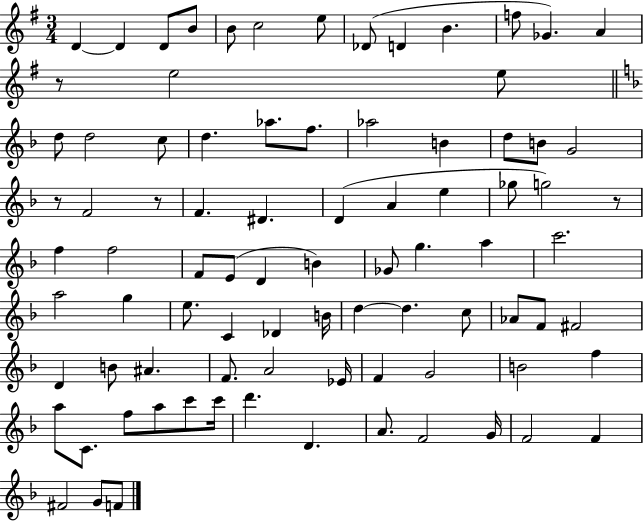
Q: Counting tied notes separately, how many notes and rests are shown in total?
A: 86